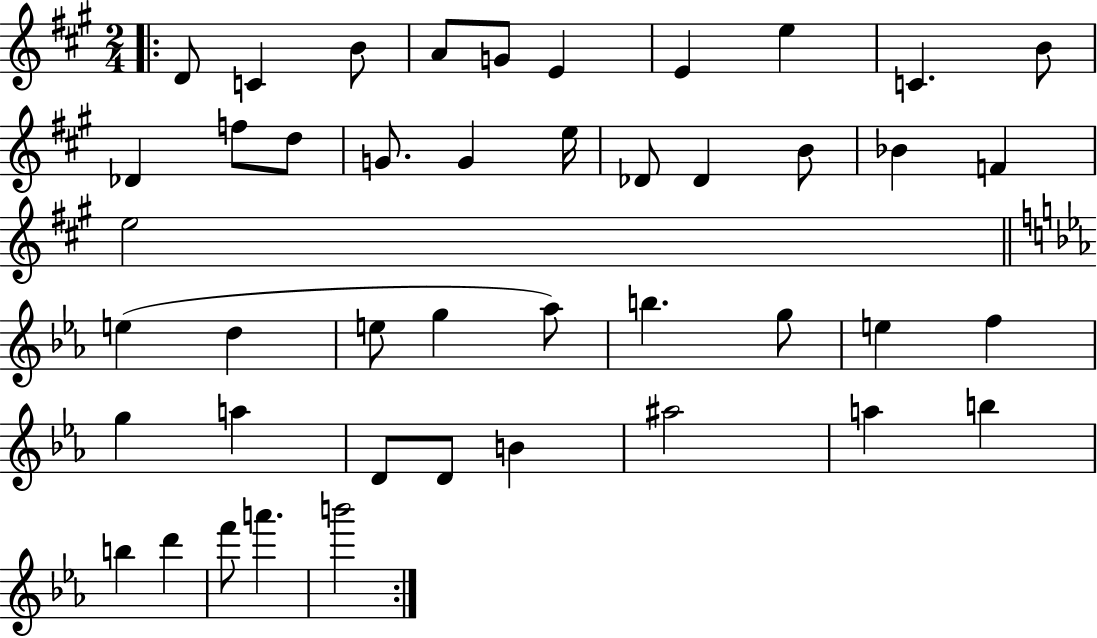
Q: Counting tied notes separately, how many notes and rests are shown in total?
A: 44